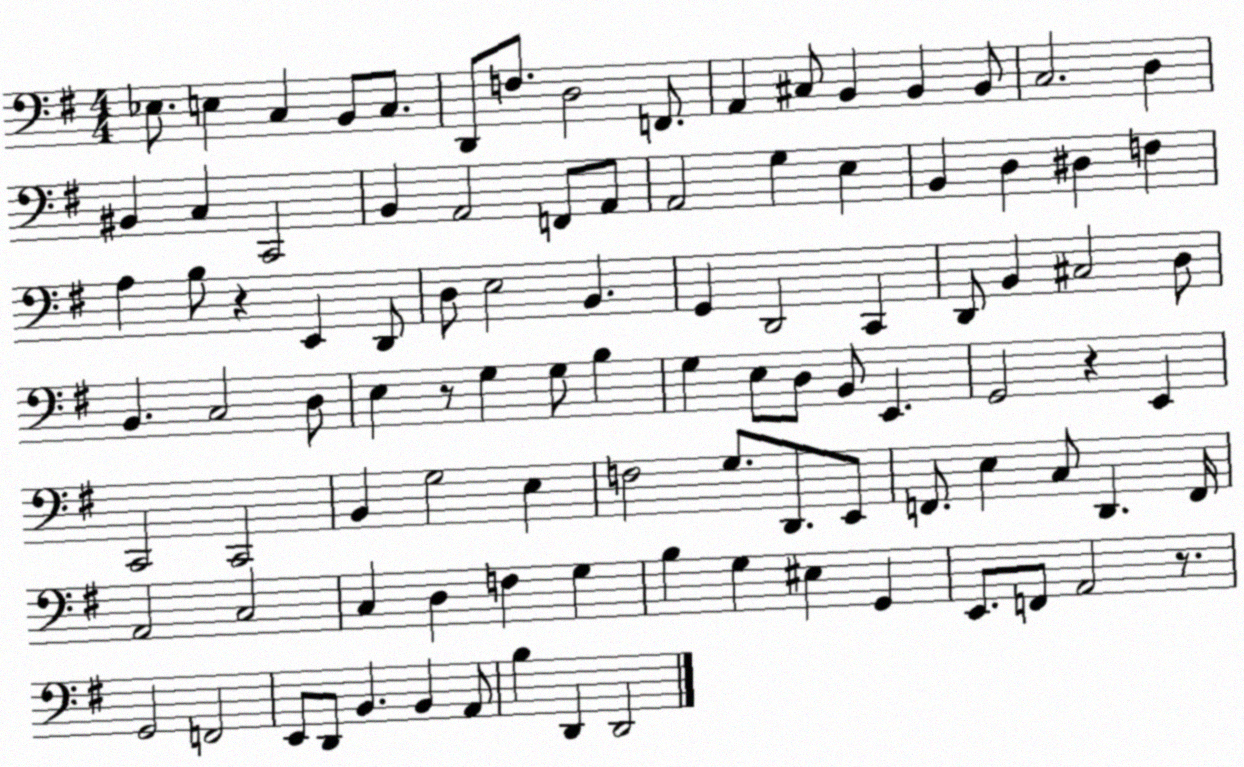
X:1
T:
M:4/4
L:1/8
K:G clef=bass
_E,3/2 =E,2 C,2 B,, C,3/2 | D,, =F,3/2 D,4 =F,,3/2 | A,,2 ^C, B,,2 B,,2 B,, | C,6 D,2 |
^B,,2 C,2 C,,4 | B,,2 A,,4 =F,, A,, | A,,4 G,2 E,2 | B,,2 D,2 ^D,2 =F,2 |
A,2 B, z2 E,,2 D,, | D, E,4 B,,3 | G,,2 D,,4 C,,2 | D,, B,,2 ^C,4 D, |
B,,3 C,4 D, | E,2 z G,2 G, B,2 | G,2 E, D, B,, E,,3 | G,,4 z2 E,,2 |
C,,4 C,,4 | B,,2 G,4 E,2 | =F,4 G,3/2 D,,3/2 E,, | =F,,3/2 E,2 C, D,,3 =F,,/2 |
A,,4 C,4 | C,2 D,2 =F,2 G,2 | B,2 G,2 ^E,2 G,,2 | E,,3/2 =F,, A,,4 z3/2 |
G,,4 =F,,4 | E,, D,, B,,3 B,,2 A,, | B,2 D,,2 D,,4 |]